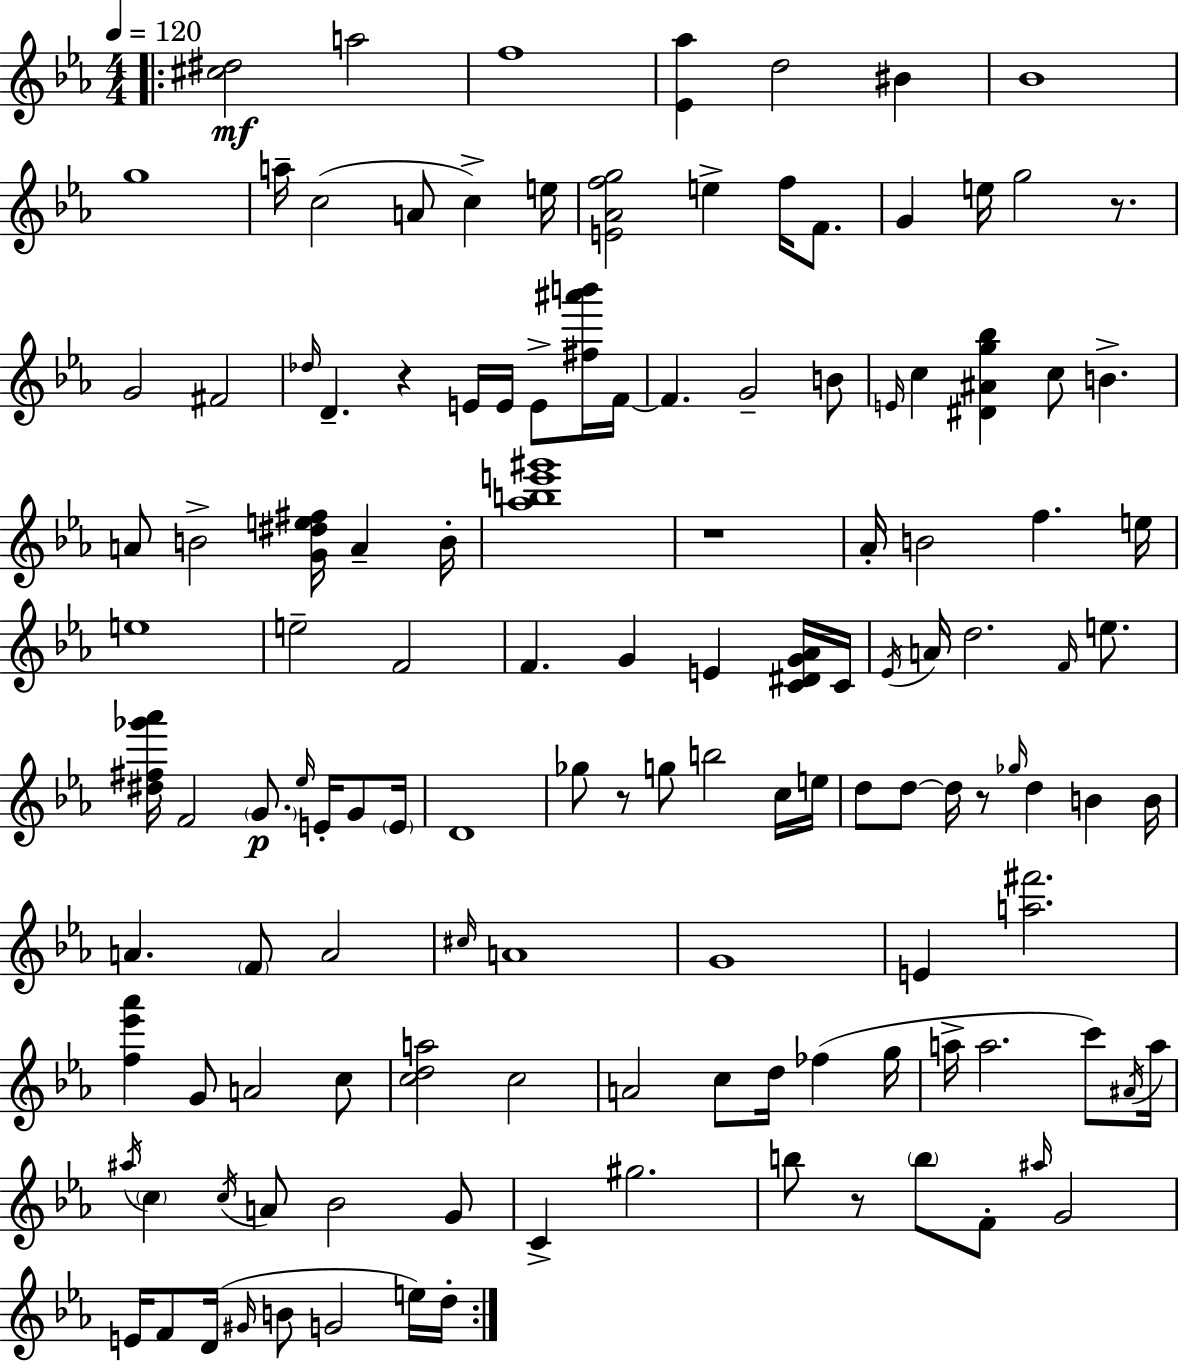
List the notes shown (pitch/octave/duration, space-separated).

[C#5,D#5]/h A5/h F5/w [Eb4,Ab5]/q D5/h B#4/q Bb4/w G5/w A5/s C5/h A4/e C5/q E5/s [E4,Ab4,F5,G5]/h E5/q F5/s F4/e. G4/q E5/s G5/h R/e. G4/h F#4/h {Db5/s} D4/q. R/q E4/s E4/s E4/e [F#5,A#6,B6]/s F4/s F4/q. G4/h B4/e {E4/s} C5/q [D#4,A#4,G5,Bb5]/q C5/e B4/q. A4/e B4/h [G4,D#5,E5,F#5]/s A4/q B4/s [Ab5,B5,E6,G#6]/w R/w Ab4/s B4/h F5/q. E5/s E5/w E5/h F4/h F4/q. G4/q E4/q [C4,D#4,G4,Ab4]/s C4/s {Eb4/s} A4/s D5/h. {F4/s} E5/e. [D#5,F#5,Gb6,Ab6]/s F4/h G4/e. {Eb5/s} E4/s G4/e E4/s D4/w Gb5/e R/e G5/e B5/h C5/s E5/s D5/e D5/e D5/s R/e {Gb5/s} D5/q B4/q B4/s A4/q. F4/e A4/h {C#5/s} A4/w G4/w E4/q [A5,F#6]/h. [F5,Eb6,Ab6]/q G4/e A4/h C5/e [C5,D5,A5]/h C5/h A4/h C5/e D5/s Fb5/q G5/s A5/s A5/h. C6/e {A#4/s} A5/s {A#5/s} C5/q {C5/s} A4/e Bb4/h G4/e C4/q G#5/h. B5/e R/e B5/e F4/e {A#5/s} G4/h E4/s F4/e D4/s {G#4/s} B4/e G4/h E5/s D5/s